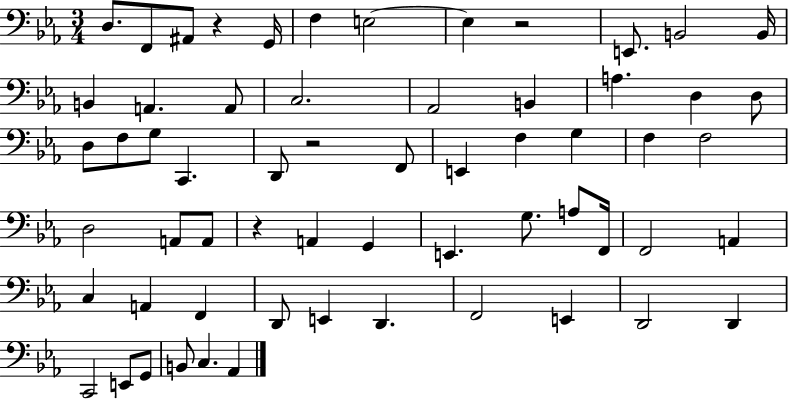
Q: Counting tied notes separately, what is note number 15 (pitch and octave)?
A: Ab2